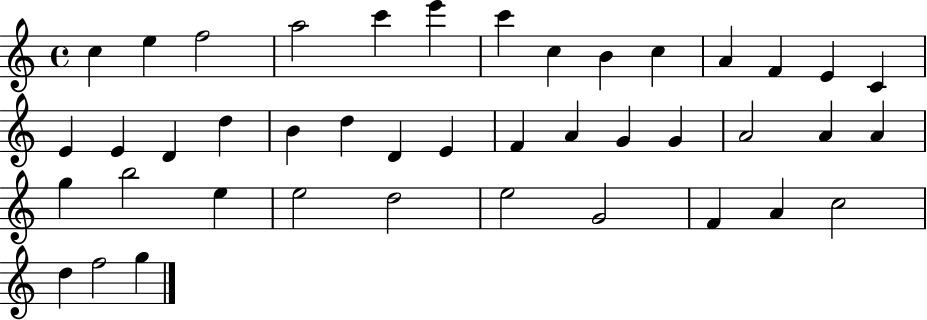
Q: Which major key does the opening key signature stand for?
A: C major